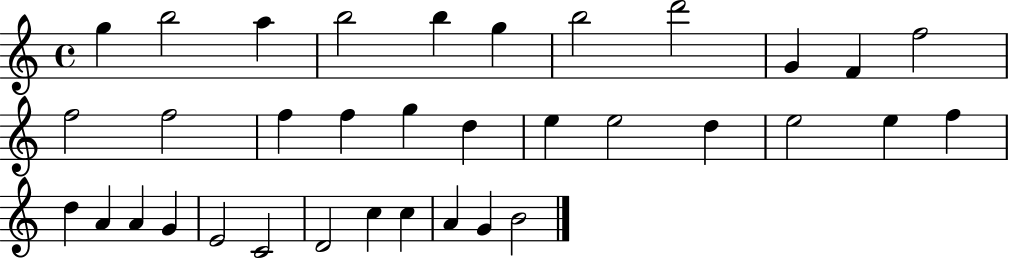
G5/q B5/h A5/q B5/h B5/q G5/q B5/h D6/h G4/q F4/q F5/h F5/h F5/h F5/q F5/q G5/q D5/q E5/q E5/h D5/q E5/h E5/q F5/q D5/q A4/q A4/q G4/q E4/h C4/h D4/h C5/q C5/q A4/q G4/q B4/h